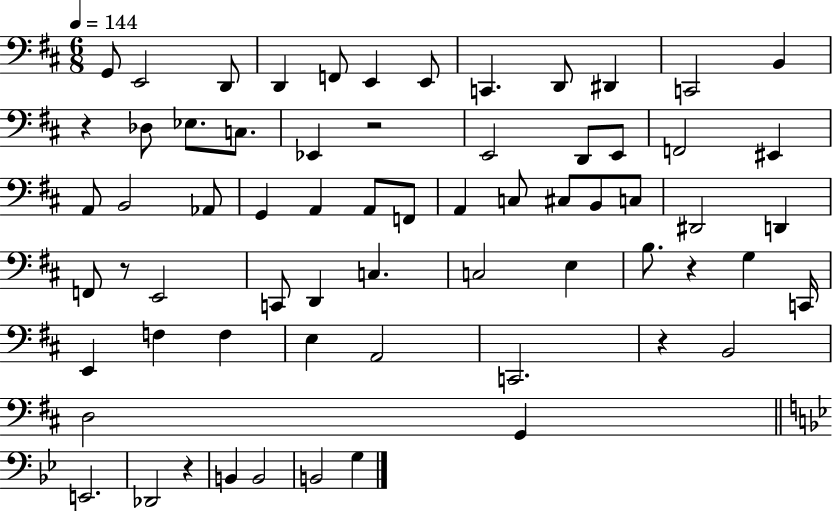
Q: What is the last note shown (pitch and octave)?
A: G3